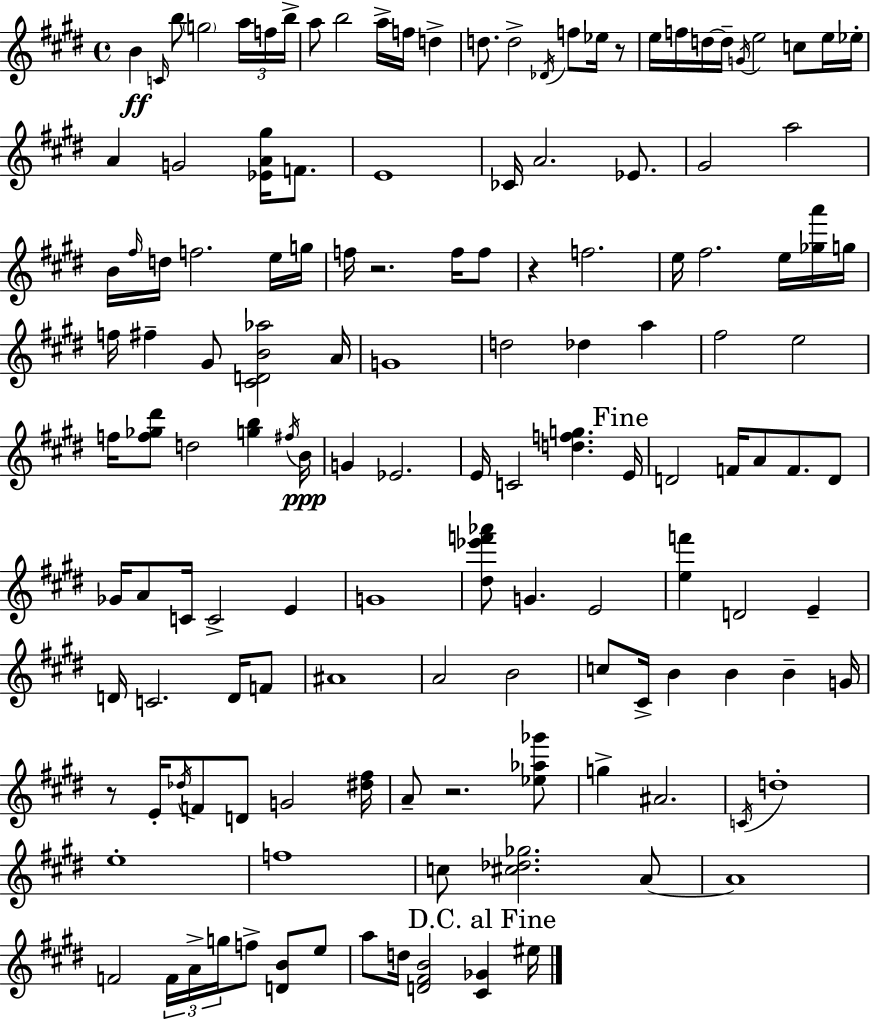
B4/q {C4/s} B5/e G5/h 3(A5/s F5/s B5/s) A5/e B5/h A5/s F5/s D5/q D5/e. D5/h {Db4/s} F5/e Eb5/s R/e E5/s F5/s D5/s D5/s {G4/s} E5/h C5/e E5/s Eb5/s A4/q G4/h [Eb4,A4,G#5]/s F4/e. E4/w Cb4/s A4/h. Eb4/e. G#4/h A5/h B4/s {F#5/s} D5/s F5/h. E5/s G5/s F5/s R/h. F5/s F5/e R/q F5/h. E5/s F#5/h. E5/s [Gb5,A6]/s G5/s F5/s F#5/q G#4/e [C#4,D4,B4,Ab5]/h A4/s G4/w D5/h Db5/q A5/q F#5/h E5/h F5/s [F5,Gb5,D#6]/e D5/h [G5,B5]/q {F#5/s} B4/s G4/q Eb4/h. E4/s C4/h [D5,F5,G5]/q. E4/s D4/h F4/s A4/e F4/e. D4/e Gb4/s A4/e C4/s C4/h E4/q G4/w [D#5,Eb6,F6,Ab6]/e G4/q. E4/h [E5,F6]/q D4/h E4/q D4/s C4/h. D4/s F4/e A#4/w A4/h B4/h C5/e C#4/s B4/q B4/q B4/q G4/s R/e E4/s {Db5/s} F4/e D4/e G4/h [D#5,F#5]/s A4/e R/h. [Eb5,Ab5,Gb6]/e G5/q A#4/h. {C4/s} D5/w E5/w F5/w C5/e [C#5,Db5,Gb5]/h. A4/e A4/w F4/h 3(F4/s A4/s G5/s) F5/e [D4,B4]/e E5/e A5/e D5/s [D4,F#4,B4]/h [C#4,Gb4]/q E#5/s